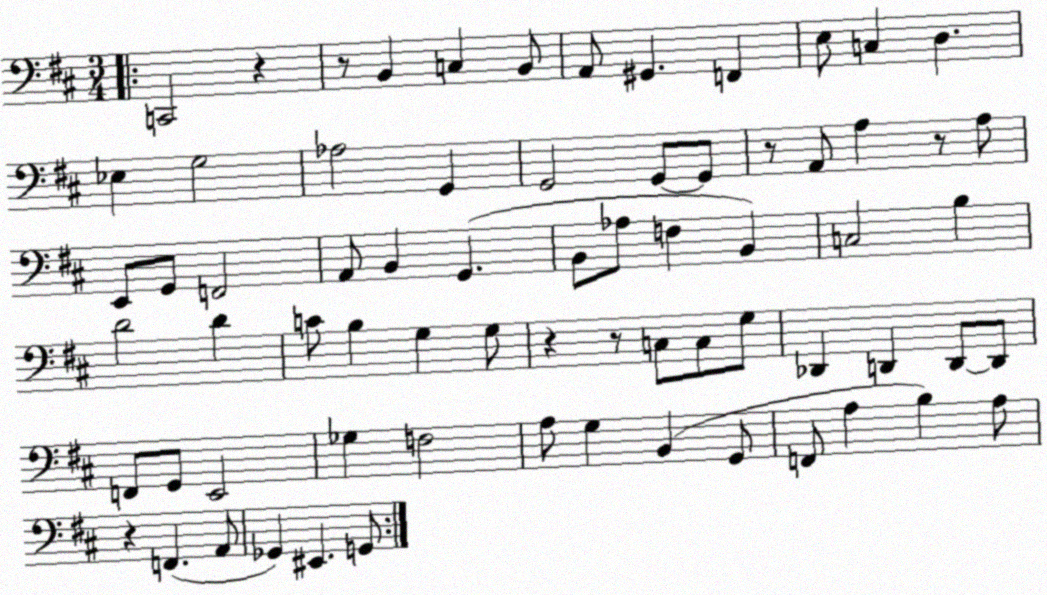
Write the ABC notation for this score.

X:1
T:
M:3/4
L:1/8
K:D clef=bass
|: =C,,4 z2 | z B,,2 =C,2 B,, | A,, ^G,,3 =F,,2 | E, =C,2 D,3 |
_E,2 G,4 | _A,4 G,,2 | G,,4 G,,- G,, | z A,, A,2 z A, |
E,, G,, =F,,4 | A,, B,,2 (G,,3 | B,, _A, =F,2 B,,2) | =C,4 B,2 |
D4 D2 | =C B,2 G,2 G, | z2 z =C, =C, G, | _D,,2 =D,,2 =D,,- =D,, |
=F,, G,, E,,4 | _G,2 =F,4 | A, G,2 (B,,2 G,, | =F,, A,2 B,2) A, |
z2 (=F,,3 A,, | _G,,2) ^E,,3 =G,, :|